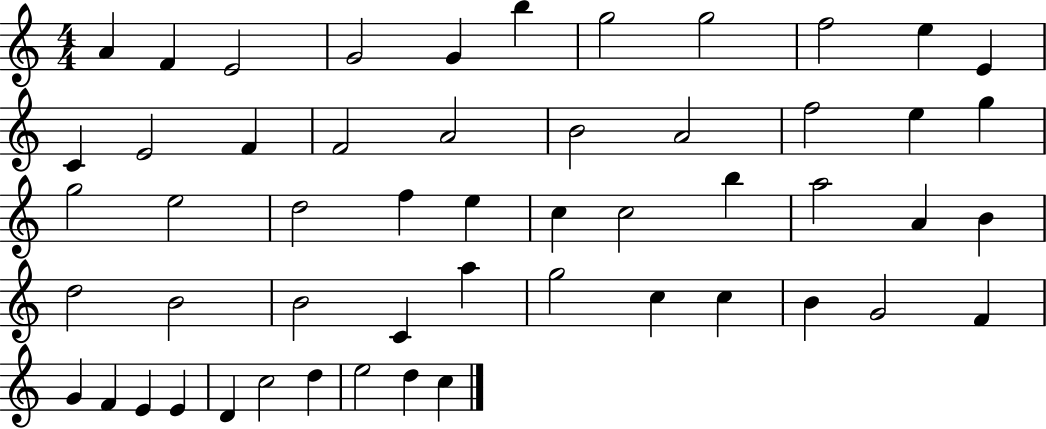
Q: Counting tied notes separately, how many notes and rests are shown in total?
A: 53